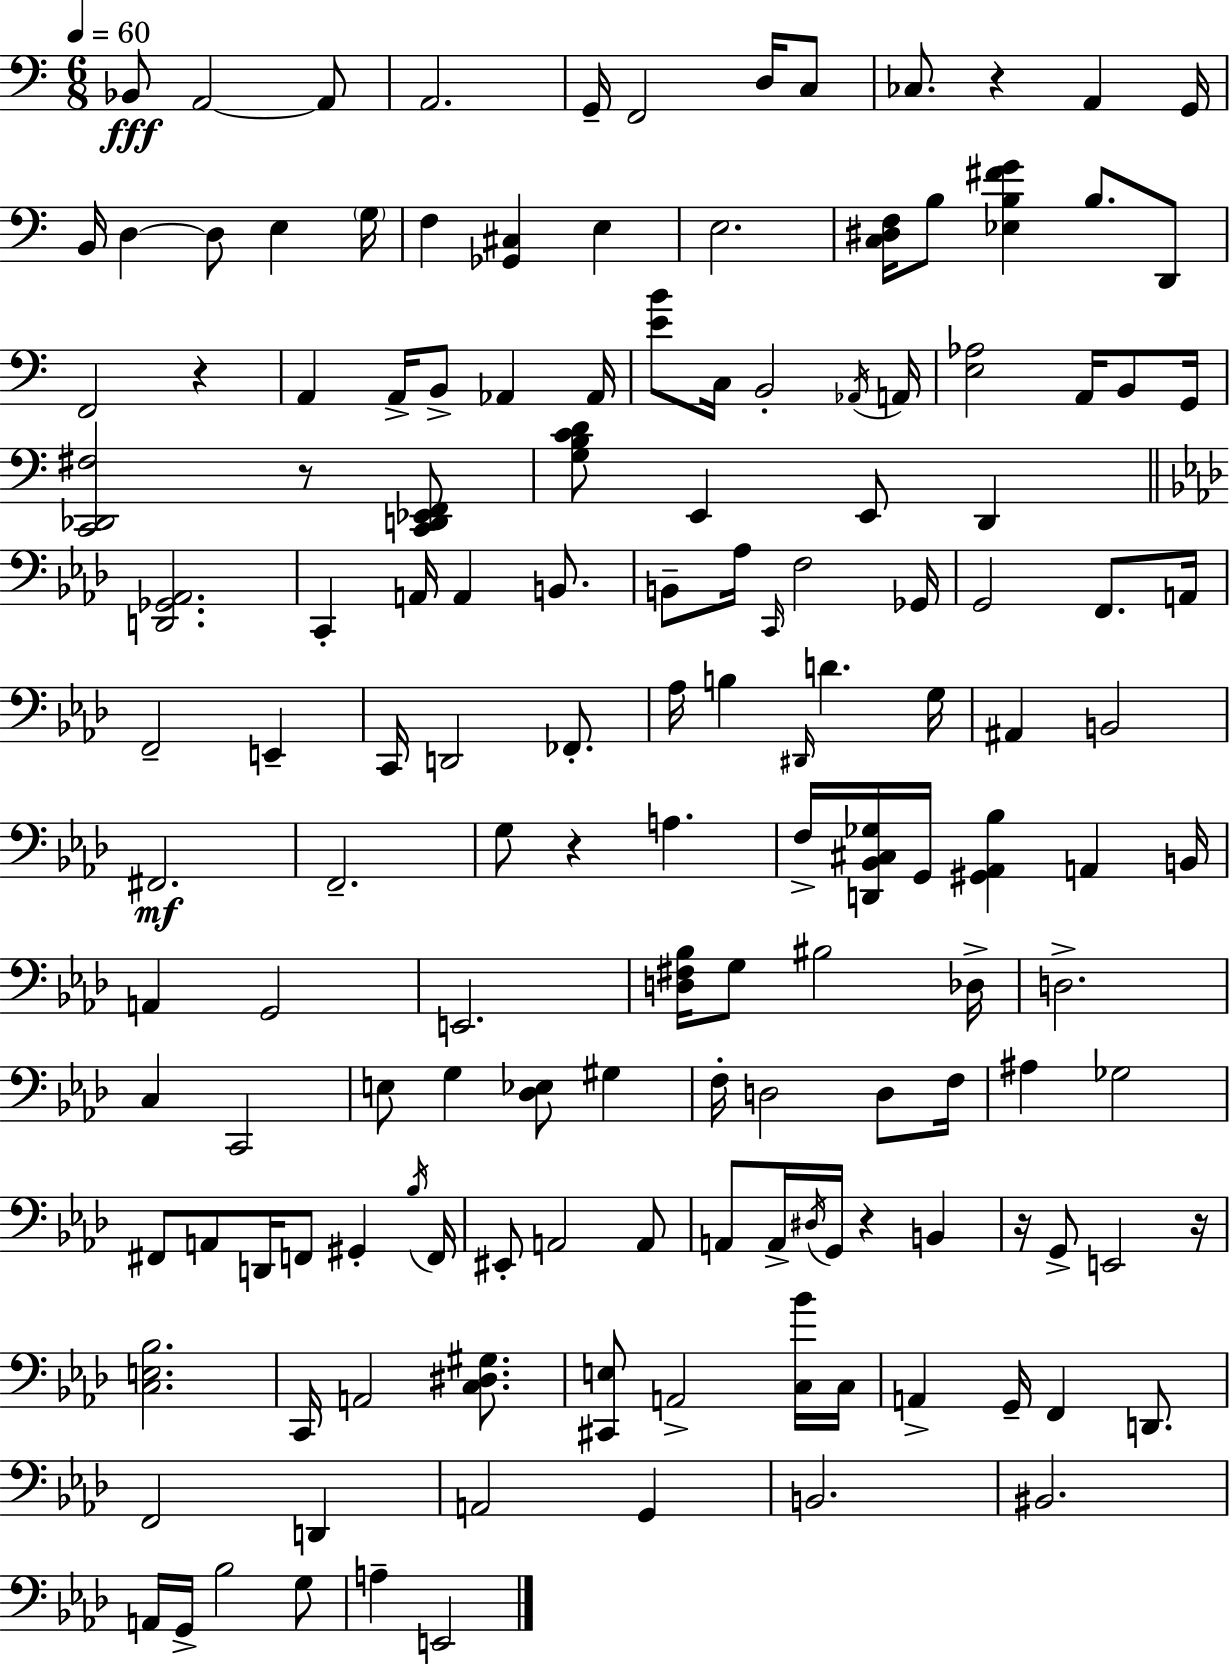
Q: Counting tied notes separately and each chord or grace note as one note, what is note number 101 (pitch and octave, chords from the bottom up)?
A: Gb3